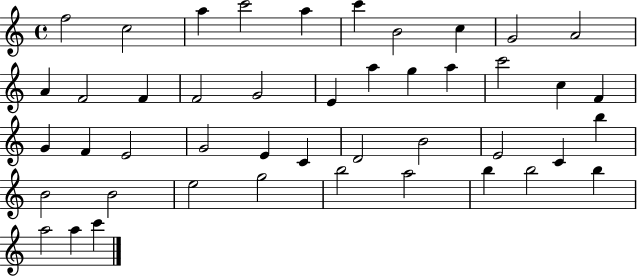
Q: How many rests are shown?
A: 0